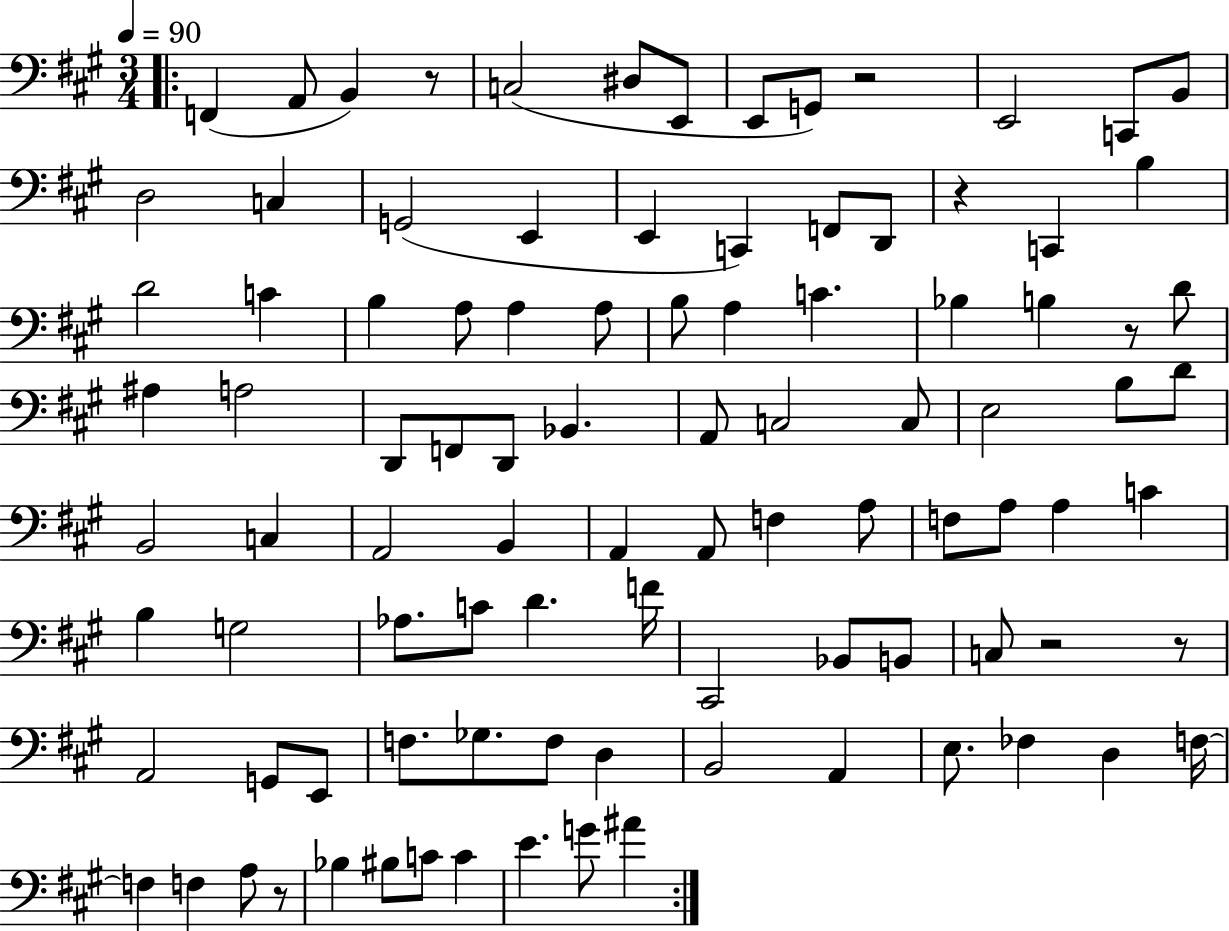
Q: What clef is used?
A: bass